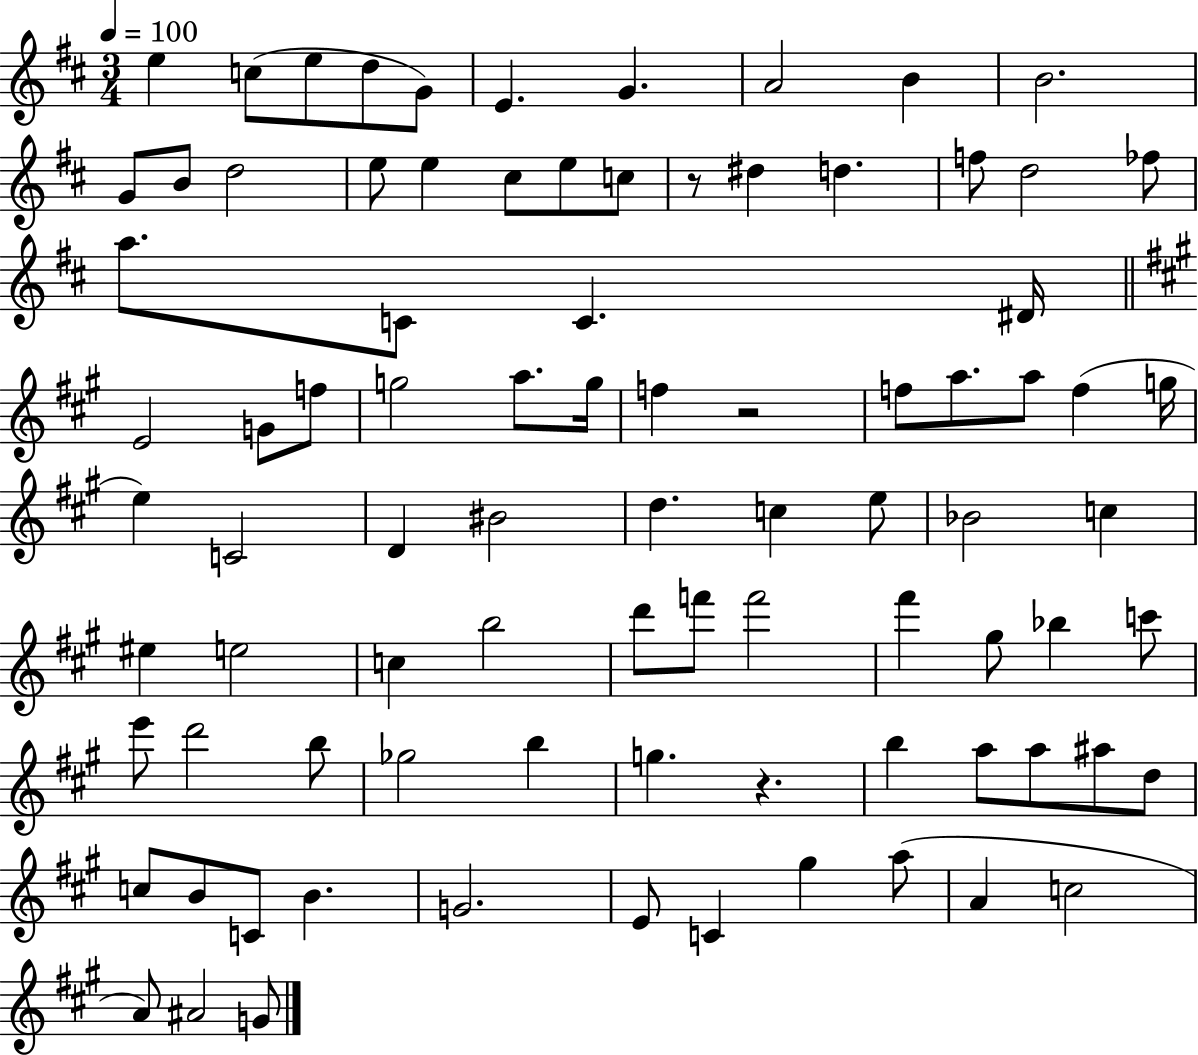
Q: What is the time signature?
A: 3/4